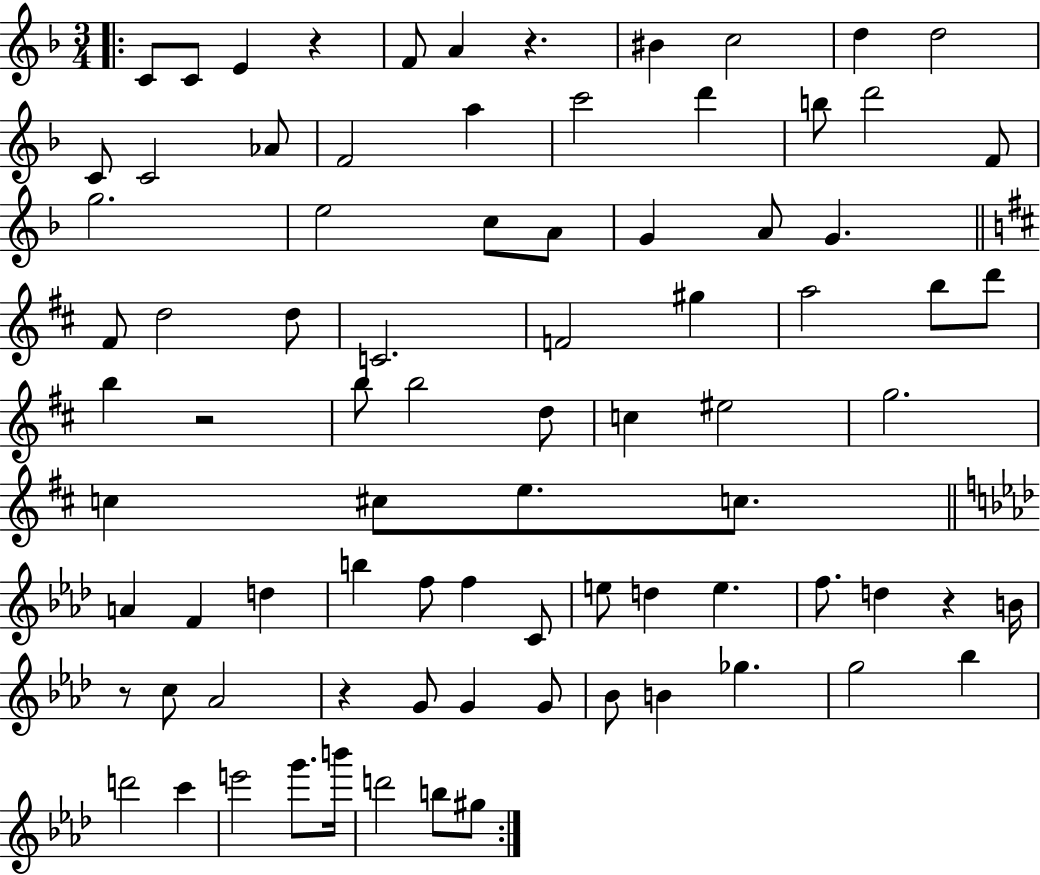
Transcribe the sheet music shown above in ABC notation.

X:1
T:
M:3/4
L:1/8
K:F
|: C C E2 z2 | F A2 z3 | ^B2 c4 | d2 d4 |
C C4 _A | F4 a2 | c'4 d'2 | =b d'4 F |
g6 | e4 c A | G2 A G3 ||
K:D
F d4 d | =C6 | =F4 ^g2 | a4 b d' |
b2 z4 | b b4 d | =c2 ^e4 | g6 |
=c2 ^c e3/2 =c3/2 ||
K:Ab
=A2 F2 =d2 | =b2 f f2 C | =e =d2 =e3 | f3/2 =d2 z2 =B/2 |
z c A4 | z2 G G2 G | B =B2 _g3 | g4 b2 |
=d'4 c'2 | =e'4 g'3/2 =b'/2 | =d'4 =b ^g :|